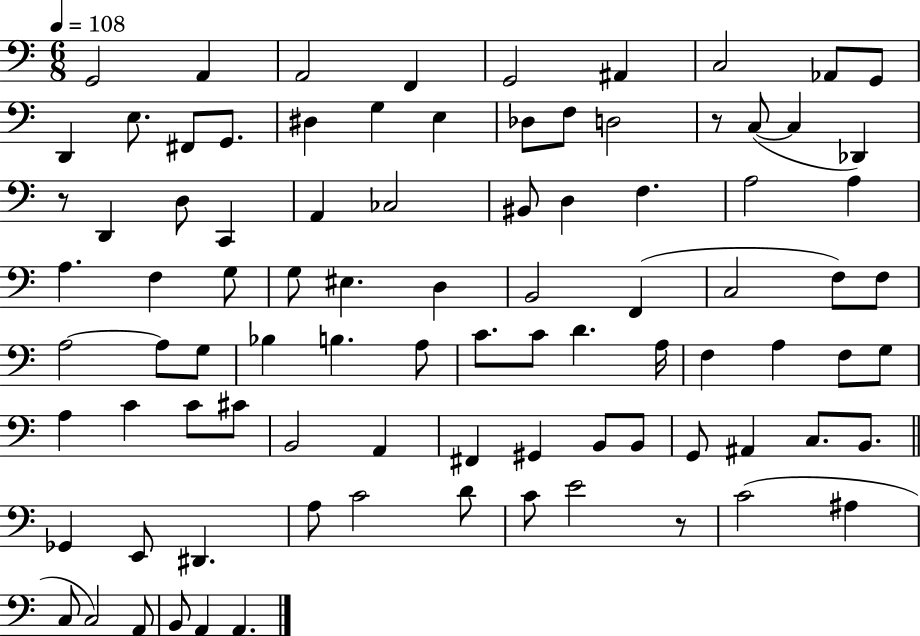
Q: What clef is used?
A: bass